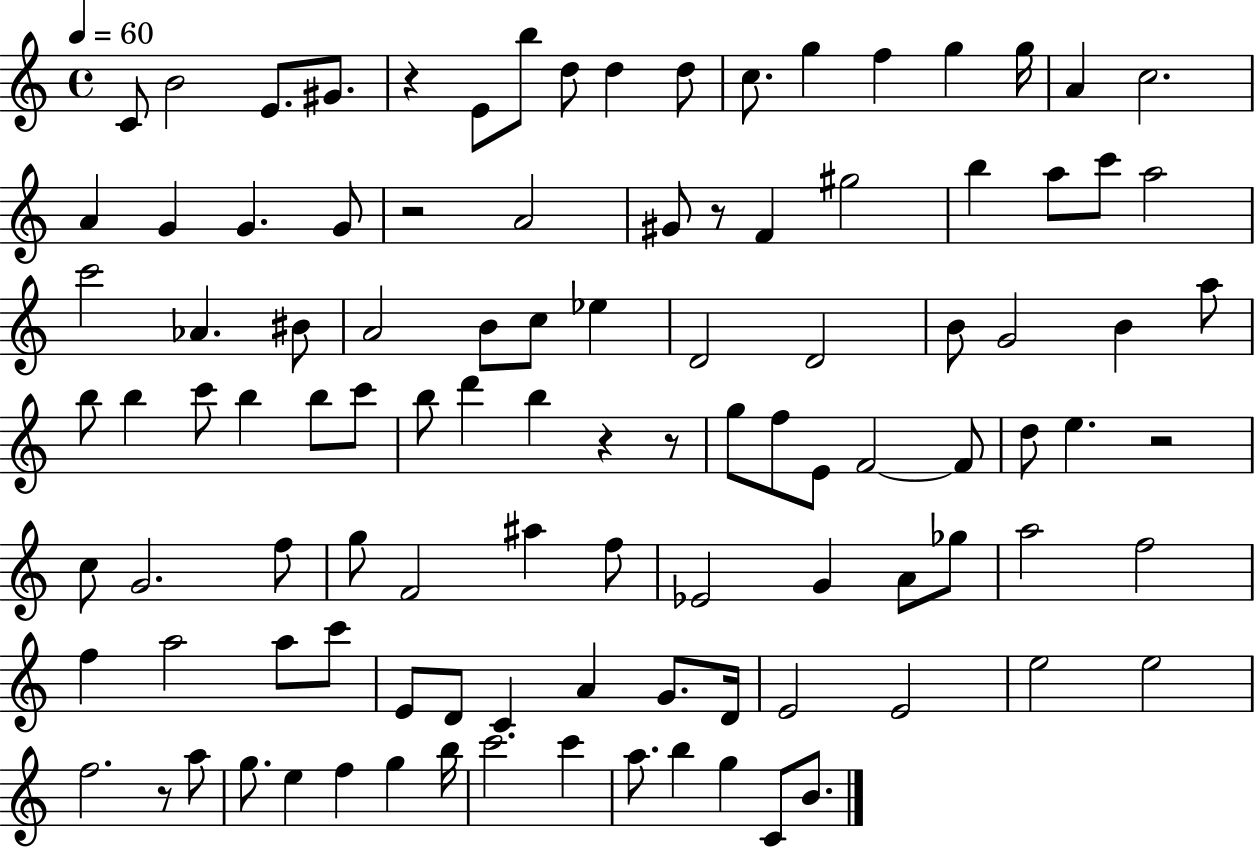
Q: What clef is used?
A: treble